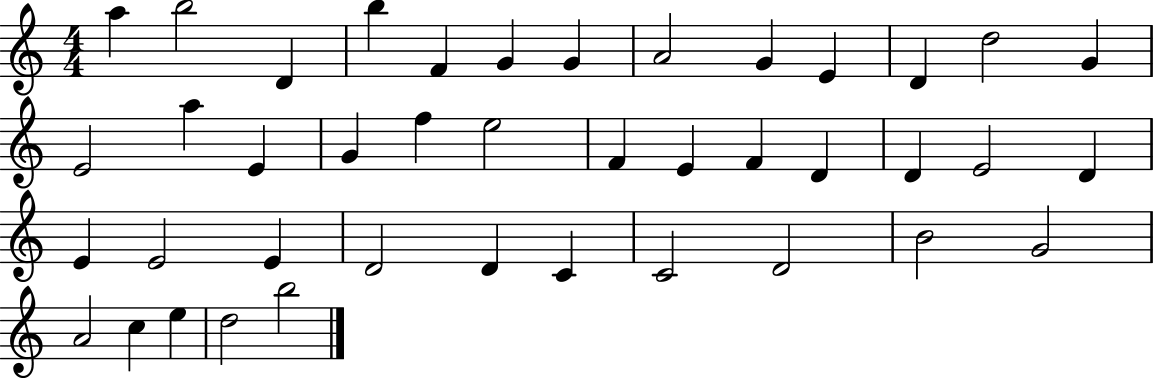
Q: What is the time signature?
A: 4/4